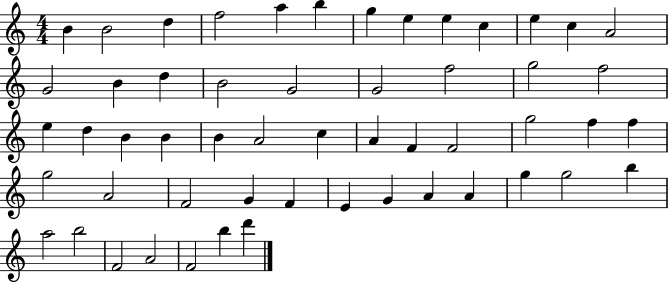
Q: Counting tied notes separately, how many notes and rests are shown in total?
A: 54